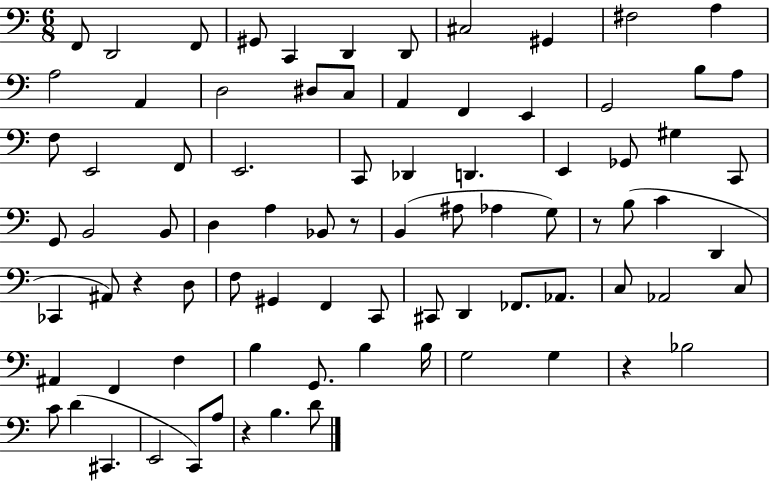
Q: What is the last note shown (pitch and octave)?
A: D4